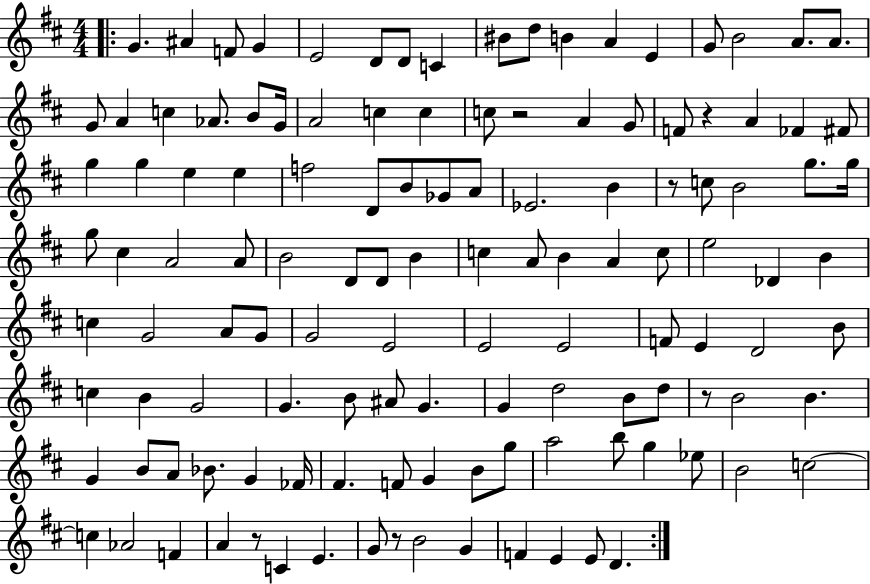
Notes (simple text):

G4/q. A#4/q F4/e G4/q E4/h D4/e D4/e C4/q B#4/e D5/e B4/q A4/q E4/q G4/e B4/h A4/e. A4/e. G4/e A4/q C5/q Ab4/e. B4/e G4/s A4/h C5/q C5/q C5/e R/h A4/q G4/e F4/e R/q A4/q Fb4/q F#4/e G5/q G5/q E5/q E5/q F5/h D4/e B4/e Gb4/e A4/e Eb4/h. B4/q R/e C5/e B4/h G5/e. G5/s G5/e C#5/q A4/h A4/e B4/h D4/e D4/e B4/q C5/q A4/e B4/q A4/q C5/e E5/h Db4/q B4/q C5/q G4/h A4/e G4/e G4/h E4/h E4/h E4/h F4/e E4/q D4/h B4/e C5/q B4/q G4/h G4/q. B4/e A#4/e G4/q. G4/q D5/h B4/e D5/e R/e B4/h B4/q. G4/q B4/e A4/e Bb4/e. G4/q Fb4/s F#4/q. F4/e G4/q B4/e G5/e A5/h B5/e G5/q Eb5/e B4/h C5/h C5/q Ab4/h F4/q A4/q R/e C4/q E4/q. G4/e R/e B4/h G4/q F4/q E4/q E4/e D4/q.